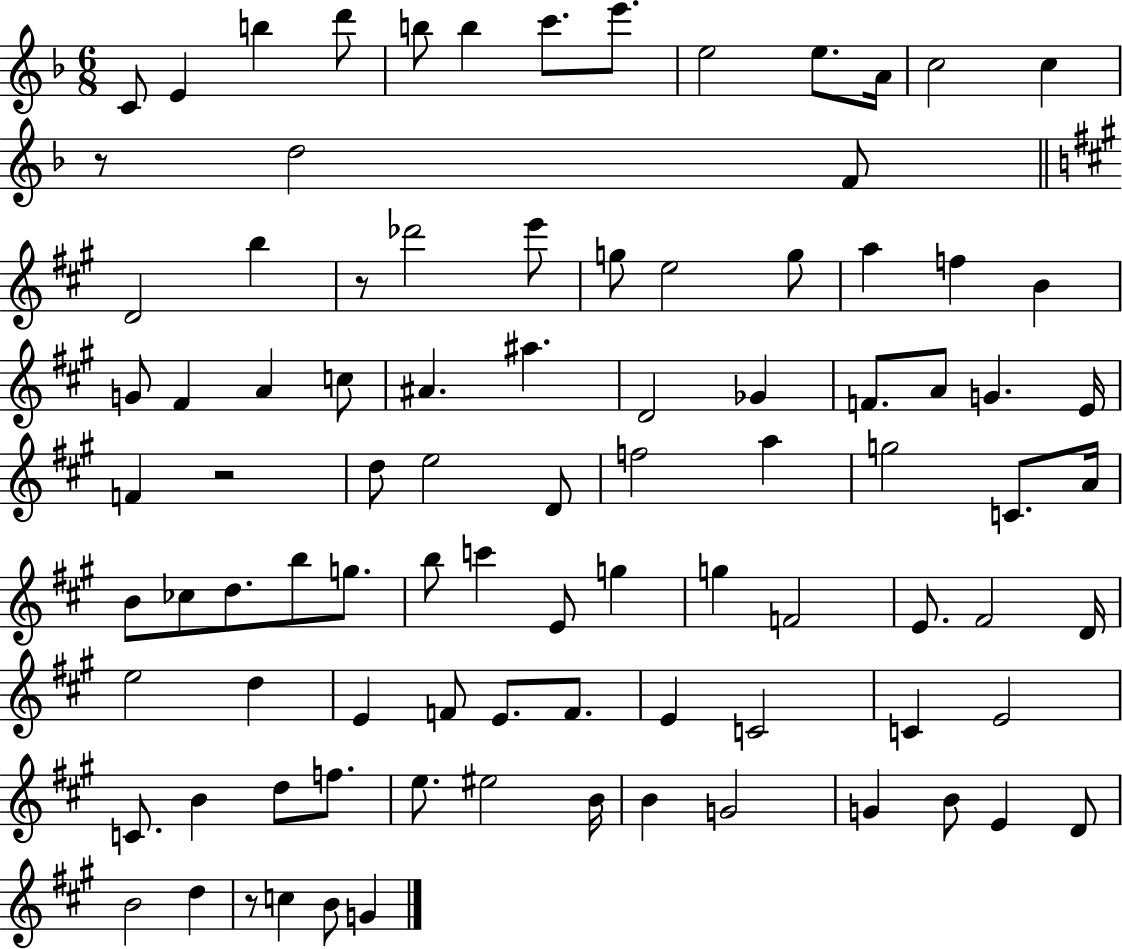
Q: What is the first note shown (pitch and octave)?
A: C4